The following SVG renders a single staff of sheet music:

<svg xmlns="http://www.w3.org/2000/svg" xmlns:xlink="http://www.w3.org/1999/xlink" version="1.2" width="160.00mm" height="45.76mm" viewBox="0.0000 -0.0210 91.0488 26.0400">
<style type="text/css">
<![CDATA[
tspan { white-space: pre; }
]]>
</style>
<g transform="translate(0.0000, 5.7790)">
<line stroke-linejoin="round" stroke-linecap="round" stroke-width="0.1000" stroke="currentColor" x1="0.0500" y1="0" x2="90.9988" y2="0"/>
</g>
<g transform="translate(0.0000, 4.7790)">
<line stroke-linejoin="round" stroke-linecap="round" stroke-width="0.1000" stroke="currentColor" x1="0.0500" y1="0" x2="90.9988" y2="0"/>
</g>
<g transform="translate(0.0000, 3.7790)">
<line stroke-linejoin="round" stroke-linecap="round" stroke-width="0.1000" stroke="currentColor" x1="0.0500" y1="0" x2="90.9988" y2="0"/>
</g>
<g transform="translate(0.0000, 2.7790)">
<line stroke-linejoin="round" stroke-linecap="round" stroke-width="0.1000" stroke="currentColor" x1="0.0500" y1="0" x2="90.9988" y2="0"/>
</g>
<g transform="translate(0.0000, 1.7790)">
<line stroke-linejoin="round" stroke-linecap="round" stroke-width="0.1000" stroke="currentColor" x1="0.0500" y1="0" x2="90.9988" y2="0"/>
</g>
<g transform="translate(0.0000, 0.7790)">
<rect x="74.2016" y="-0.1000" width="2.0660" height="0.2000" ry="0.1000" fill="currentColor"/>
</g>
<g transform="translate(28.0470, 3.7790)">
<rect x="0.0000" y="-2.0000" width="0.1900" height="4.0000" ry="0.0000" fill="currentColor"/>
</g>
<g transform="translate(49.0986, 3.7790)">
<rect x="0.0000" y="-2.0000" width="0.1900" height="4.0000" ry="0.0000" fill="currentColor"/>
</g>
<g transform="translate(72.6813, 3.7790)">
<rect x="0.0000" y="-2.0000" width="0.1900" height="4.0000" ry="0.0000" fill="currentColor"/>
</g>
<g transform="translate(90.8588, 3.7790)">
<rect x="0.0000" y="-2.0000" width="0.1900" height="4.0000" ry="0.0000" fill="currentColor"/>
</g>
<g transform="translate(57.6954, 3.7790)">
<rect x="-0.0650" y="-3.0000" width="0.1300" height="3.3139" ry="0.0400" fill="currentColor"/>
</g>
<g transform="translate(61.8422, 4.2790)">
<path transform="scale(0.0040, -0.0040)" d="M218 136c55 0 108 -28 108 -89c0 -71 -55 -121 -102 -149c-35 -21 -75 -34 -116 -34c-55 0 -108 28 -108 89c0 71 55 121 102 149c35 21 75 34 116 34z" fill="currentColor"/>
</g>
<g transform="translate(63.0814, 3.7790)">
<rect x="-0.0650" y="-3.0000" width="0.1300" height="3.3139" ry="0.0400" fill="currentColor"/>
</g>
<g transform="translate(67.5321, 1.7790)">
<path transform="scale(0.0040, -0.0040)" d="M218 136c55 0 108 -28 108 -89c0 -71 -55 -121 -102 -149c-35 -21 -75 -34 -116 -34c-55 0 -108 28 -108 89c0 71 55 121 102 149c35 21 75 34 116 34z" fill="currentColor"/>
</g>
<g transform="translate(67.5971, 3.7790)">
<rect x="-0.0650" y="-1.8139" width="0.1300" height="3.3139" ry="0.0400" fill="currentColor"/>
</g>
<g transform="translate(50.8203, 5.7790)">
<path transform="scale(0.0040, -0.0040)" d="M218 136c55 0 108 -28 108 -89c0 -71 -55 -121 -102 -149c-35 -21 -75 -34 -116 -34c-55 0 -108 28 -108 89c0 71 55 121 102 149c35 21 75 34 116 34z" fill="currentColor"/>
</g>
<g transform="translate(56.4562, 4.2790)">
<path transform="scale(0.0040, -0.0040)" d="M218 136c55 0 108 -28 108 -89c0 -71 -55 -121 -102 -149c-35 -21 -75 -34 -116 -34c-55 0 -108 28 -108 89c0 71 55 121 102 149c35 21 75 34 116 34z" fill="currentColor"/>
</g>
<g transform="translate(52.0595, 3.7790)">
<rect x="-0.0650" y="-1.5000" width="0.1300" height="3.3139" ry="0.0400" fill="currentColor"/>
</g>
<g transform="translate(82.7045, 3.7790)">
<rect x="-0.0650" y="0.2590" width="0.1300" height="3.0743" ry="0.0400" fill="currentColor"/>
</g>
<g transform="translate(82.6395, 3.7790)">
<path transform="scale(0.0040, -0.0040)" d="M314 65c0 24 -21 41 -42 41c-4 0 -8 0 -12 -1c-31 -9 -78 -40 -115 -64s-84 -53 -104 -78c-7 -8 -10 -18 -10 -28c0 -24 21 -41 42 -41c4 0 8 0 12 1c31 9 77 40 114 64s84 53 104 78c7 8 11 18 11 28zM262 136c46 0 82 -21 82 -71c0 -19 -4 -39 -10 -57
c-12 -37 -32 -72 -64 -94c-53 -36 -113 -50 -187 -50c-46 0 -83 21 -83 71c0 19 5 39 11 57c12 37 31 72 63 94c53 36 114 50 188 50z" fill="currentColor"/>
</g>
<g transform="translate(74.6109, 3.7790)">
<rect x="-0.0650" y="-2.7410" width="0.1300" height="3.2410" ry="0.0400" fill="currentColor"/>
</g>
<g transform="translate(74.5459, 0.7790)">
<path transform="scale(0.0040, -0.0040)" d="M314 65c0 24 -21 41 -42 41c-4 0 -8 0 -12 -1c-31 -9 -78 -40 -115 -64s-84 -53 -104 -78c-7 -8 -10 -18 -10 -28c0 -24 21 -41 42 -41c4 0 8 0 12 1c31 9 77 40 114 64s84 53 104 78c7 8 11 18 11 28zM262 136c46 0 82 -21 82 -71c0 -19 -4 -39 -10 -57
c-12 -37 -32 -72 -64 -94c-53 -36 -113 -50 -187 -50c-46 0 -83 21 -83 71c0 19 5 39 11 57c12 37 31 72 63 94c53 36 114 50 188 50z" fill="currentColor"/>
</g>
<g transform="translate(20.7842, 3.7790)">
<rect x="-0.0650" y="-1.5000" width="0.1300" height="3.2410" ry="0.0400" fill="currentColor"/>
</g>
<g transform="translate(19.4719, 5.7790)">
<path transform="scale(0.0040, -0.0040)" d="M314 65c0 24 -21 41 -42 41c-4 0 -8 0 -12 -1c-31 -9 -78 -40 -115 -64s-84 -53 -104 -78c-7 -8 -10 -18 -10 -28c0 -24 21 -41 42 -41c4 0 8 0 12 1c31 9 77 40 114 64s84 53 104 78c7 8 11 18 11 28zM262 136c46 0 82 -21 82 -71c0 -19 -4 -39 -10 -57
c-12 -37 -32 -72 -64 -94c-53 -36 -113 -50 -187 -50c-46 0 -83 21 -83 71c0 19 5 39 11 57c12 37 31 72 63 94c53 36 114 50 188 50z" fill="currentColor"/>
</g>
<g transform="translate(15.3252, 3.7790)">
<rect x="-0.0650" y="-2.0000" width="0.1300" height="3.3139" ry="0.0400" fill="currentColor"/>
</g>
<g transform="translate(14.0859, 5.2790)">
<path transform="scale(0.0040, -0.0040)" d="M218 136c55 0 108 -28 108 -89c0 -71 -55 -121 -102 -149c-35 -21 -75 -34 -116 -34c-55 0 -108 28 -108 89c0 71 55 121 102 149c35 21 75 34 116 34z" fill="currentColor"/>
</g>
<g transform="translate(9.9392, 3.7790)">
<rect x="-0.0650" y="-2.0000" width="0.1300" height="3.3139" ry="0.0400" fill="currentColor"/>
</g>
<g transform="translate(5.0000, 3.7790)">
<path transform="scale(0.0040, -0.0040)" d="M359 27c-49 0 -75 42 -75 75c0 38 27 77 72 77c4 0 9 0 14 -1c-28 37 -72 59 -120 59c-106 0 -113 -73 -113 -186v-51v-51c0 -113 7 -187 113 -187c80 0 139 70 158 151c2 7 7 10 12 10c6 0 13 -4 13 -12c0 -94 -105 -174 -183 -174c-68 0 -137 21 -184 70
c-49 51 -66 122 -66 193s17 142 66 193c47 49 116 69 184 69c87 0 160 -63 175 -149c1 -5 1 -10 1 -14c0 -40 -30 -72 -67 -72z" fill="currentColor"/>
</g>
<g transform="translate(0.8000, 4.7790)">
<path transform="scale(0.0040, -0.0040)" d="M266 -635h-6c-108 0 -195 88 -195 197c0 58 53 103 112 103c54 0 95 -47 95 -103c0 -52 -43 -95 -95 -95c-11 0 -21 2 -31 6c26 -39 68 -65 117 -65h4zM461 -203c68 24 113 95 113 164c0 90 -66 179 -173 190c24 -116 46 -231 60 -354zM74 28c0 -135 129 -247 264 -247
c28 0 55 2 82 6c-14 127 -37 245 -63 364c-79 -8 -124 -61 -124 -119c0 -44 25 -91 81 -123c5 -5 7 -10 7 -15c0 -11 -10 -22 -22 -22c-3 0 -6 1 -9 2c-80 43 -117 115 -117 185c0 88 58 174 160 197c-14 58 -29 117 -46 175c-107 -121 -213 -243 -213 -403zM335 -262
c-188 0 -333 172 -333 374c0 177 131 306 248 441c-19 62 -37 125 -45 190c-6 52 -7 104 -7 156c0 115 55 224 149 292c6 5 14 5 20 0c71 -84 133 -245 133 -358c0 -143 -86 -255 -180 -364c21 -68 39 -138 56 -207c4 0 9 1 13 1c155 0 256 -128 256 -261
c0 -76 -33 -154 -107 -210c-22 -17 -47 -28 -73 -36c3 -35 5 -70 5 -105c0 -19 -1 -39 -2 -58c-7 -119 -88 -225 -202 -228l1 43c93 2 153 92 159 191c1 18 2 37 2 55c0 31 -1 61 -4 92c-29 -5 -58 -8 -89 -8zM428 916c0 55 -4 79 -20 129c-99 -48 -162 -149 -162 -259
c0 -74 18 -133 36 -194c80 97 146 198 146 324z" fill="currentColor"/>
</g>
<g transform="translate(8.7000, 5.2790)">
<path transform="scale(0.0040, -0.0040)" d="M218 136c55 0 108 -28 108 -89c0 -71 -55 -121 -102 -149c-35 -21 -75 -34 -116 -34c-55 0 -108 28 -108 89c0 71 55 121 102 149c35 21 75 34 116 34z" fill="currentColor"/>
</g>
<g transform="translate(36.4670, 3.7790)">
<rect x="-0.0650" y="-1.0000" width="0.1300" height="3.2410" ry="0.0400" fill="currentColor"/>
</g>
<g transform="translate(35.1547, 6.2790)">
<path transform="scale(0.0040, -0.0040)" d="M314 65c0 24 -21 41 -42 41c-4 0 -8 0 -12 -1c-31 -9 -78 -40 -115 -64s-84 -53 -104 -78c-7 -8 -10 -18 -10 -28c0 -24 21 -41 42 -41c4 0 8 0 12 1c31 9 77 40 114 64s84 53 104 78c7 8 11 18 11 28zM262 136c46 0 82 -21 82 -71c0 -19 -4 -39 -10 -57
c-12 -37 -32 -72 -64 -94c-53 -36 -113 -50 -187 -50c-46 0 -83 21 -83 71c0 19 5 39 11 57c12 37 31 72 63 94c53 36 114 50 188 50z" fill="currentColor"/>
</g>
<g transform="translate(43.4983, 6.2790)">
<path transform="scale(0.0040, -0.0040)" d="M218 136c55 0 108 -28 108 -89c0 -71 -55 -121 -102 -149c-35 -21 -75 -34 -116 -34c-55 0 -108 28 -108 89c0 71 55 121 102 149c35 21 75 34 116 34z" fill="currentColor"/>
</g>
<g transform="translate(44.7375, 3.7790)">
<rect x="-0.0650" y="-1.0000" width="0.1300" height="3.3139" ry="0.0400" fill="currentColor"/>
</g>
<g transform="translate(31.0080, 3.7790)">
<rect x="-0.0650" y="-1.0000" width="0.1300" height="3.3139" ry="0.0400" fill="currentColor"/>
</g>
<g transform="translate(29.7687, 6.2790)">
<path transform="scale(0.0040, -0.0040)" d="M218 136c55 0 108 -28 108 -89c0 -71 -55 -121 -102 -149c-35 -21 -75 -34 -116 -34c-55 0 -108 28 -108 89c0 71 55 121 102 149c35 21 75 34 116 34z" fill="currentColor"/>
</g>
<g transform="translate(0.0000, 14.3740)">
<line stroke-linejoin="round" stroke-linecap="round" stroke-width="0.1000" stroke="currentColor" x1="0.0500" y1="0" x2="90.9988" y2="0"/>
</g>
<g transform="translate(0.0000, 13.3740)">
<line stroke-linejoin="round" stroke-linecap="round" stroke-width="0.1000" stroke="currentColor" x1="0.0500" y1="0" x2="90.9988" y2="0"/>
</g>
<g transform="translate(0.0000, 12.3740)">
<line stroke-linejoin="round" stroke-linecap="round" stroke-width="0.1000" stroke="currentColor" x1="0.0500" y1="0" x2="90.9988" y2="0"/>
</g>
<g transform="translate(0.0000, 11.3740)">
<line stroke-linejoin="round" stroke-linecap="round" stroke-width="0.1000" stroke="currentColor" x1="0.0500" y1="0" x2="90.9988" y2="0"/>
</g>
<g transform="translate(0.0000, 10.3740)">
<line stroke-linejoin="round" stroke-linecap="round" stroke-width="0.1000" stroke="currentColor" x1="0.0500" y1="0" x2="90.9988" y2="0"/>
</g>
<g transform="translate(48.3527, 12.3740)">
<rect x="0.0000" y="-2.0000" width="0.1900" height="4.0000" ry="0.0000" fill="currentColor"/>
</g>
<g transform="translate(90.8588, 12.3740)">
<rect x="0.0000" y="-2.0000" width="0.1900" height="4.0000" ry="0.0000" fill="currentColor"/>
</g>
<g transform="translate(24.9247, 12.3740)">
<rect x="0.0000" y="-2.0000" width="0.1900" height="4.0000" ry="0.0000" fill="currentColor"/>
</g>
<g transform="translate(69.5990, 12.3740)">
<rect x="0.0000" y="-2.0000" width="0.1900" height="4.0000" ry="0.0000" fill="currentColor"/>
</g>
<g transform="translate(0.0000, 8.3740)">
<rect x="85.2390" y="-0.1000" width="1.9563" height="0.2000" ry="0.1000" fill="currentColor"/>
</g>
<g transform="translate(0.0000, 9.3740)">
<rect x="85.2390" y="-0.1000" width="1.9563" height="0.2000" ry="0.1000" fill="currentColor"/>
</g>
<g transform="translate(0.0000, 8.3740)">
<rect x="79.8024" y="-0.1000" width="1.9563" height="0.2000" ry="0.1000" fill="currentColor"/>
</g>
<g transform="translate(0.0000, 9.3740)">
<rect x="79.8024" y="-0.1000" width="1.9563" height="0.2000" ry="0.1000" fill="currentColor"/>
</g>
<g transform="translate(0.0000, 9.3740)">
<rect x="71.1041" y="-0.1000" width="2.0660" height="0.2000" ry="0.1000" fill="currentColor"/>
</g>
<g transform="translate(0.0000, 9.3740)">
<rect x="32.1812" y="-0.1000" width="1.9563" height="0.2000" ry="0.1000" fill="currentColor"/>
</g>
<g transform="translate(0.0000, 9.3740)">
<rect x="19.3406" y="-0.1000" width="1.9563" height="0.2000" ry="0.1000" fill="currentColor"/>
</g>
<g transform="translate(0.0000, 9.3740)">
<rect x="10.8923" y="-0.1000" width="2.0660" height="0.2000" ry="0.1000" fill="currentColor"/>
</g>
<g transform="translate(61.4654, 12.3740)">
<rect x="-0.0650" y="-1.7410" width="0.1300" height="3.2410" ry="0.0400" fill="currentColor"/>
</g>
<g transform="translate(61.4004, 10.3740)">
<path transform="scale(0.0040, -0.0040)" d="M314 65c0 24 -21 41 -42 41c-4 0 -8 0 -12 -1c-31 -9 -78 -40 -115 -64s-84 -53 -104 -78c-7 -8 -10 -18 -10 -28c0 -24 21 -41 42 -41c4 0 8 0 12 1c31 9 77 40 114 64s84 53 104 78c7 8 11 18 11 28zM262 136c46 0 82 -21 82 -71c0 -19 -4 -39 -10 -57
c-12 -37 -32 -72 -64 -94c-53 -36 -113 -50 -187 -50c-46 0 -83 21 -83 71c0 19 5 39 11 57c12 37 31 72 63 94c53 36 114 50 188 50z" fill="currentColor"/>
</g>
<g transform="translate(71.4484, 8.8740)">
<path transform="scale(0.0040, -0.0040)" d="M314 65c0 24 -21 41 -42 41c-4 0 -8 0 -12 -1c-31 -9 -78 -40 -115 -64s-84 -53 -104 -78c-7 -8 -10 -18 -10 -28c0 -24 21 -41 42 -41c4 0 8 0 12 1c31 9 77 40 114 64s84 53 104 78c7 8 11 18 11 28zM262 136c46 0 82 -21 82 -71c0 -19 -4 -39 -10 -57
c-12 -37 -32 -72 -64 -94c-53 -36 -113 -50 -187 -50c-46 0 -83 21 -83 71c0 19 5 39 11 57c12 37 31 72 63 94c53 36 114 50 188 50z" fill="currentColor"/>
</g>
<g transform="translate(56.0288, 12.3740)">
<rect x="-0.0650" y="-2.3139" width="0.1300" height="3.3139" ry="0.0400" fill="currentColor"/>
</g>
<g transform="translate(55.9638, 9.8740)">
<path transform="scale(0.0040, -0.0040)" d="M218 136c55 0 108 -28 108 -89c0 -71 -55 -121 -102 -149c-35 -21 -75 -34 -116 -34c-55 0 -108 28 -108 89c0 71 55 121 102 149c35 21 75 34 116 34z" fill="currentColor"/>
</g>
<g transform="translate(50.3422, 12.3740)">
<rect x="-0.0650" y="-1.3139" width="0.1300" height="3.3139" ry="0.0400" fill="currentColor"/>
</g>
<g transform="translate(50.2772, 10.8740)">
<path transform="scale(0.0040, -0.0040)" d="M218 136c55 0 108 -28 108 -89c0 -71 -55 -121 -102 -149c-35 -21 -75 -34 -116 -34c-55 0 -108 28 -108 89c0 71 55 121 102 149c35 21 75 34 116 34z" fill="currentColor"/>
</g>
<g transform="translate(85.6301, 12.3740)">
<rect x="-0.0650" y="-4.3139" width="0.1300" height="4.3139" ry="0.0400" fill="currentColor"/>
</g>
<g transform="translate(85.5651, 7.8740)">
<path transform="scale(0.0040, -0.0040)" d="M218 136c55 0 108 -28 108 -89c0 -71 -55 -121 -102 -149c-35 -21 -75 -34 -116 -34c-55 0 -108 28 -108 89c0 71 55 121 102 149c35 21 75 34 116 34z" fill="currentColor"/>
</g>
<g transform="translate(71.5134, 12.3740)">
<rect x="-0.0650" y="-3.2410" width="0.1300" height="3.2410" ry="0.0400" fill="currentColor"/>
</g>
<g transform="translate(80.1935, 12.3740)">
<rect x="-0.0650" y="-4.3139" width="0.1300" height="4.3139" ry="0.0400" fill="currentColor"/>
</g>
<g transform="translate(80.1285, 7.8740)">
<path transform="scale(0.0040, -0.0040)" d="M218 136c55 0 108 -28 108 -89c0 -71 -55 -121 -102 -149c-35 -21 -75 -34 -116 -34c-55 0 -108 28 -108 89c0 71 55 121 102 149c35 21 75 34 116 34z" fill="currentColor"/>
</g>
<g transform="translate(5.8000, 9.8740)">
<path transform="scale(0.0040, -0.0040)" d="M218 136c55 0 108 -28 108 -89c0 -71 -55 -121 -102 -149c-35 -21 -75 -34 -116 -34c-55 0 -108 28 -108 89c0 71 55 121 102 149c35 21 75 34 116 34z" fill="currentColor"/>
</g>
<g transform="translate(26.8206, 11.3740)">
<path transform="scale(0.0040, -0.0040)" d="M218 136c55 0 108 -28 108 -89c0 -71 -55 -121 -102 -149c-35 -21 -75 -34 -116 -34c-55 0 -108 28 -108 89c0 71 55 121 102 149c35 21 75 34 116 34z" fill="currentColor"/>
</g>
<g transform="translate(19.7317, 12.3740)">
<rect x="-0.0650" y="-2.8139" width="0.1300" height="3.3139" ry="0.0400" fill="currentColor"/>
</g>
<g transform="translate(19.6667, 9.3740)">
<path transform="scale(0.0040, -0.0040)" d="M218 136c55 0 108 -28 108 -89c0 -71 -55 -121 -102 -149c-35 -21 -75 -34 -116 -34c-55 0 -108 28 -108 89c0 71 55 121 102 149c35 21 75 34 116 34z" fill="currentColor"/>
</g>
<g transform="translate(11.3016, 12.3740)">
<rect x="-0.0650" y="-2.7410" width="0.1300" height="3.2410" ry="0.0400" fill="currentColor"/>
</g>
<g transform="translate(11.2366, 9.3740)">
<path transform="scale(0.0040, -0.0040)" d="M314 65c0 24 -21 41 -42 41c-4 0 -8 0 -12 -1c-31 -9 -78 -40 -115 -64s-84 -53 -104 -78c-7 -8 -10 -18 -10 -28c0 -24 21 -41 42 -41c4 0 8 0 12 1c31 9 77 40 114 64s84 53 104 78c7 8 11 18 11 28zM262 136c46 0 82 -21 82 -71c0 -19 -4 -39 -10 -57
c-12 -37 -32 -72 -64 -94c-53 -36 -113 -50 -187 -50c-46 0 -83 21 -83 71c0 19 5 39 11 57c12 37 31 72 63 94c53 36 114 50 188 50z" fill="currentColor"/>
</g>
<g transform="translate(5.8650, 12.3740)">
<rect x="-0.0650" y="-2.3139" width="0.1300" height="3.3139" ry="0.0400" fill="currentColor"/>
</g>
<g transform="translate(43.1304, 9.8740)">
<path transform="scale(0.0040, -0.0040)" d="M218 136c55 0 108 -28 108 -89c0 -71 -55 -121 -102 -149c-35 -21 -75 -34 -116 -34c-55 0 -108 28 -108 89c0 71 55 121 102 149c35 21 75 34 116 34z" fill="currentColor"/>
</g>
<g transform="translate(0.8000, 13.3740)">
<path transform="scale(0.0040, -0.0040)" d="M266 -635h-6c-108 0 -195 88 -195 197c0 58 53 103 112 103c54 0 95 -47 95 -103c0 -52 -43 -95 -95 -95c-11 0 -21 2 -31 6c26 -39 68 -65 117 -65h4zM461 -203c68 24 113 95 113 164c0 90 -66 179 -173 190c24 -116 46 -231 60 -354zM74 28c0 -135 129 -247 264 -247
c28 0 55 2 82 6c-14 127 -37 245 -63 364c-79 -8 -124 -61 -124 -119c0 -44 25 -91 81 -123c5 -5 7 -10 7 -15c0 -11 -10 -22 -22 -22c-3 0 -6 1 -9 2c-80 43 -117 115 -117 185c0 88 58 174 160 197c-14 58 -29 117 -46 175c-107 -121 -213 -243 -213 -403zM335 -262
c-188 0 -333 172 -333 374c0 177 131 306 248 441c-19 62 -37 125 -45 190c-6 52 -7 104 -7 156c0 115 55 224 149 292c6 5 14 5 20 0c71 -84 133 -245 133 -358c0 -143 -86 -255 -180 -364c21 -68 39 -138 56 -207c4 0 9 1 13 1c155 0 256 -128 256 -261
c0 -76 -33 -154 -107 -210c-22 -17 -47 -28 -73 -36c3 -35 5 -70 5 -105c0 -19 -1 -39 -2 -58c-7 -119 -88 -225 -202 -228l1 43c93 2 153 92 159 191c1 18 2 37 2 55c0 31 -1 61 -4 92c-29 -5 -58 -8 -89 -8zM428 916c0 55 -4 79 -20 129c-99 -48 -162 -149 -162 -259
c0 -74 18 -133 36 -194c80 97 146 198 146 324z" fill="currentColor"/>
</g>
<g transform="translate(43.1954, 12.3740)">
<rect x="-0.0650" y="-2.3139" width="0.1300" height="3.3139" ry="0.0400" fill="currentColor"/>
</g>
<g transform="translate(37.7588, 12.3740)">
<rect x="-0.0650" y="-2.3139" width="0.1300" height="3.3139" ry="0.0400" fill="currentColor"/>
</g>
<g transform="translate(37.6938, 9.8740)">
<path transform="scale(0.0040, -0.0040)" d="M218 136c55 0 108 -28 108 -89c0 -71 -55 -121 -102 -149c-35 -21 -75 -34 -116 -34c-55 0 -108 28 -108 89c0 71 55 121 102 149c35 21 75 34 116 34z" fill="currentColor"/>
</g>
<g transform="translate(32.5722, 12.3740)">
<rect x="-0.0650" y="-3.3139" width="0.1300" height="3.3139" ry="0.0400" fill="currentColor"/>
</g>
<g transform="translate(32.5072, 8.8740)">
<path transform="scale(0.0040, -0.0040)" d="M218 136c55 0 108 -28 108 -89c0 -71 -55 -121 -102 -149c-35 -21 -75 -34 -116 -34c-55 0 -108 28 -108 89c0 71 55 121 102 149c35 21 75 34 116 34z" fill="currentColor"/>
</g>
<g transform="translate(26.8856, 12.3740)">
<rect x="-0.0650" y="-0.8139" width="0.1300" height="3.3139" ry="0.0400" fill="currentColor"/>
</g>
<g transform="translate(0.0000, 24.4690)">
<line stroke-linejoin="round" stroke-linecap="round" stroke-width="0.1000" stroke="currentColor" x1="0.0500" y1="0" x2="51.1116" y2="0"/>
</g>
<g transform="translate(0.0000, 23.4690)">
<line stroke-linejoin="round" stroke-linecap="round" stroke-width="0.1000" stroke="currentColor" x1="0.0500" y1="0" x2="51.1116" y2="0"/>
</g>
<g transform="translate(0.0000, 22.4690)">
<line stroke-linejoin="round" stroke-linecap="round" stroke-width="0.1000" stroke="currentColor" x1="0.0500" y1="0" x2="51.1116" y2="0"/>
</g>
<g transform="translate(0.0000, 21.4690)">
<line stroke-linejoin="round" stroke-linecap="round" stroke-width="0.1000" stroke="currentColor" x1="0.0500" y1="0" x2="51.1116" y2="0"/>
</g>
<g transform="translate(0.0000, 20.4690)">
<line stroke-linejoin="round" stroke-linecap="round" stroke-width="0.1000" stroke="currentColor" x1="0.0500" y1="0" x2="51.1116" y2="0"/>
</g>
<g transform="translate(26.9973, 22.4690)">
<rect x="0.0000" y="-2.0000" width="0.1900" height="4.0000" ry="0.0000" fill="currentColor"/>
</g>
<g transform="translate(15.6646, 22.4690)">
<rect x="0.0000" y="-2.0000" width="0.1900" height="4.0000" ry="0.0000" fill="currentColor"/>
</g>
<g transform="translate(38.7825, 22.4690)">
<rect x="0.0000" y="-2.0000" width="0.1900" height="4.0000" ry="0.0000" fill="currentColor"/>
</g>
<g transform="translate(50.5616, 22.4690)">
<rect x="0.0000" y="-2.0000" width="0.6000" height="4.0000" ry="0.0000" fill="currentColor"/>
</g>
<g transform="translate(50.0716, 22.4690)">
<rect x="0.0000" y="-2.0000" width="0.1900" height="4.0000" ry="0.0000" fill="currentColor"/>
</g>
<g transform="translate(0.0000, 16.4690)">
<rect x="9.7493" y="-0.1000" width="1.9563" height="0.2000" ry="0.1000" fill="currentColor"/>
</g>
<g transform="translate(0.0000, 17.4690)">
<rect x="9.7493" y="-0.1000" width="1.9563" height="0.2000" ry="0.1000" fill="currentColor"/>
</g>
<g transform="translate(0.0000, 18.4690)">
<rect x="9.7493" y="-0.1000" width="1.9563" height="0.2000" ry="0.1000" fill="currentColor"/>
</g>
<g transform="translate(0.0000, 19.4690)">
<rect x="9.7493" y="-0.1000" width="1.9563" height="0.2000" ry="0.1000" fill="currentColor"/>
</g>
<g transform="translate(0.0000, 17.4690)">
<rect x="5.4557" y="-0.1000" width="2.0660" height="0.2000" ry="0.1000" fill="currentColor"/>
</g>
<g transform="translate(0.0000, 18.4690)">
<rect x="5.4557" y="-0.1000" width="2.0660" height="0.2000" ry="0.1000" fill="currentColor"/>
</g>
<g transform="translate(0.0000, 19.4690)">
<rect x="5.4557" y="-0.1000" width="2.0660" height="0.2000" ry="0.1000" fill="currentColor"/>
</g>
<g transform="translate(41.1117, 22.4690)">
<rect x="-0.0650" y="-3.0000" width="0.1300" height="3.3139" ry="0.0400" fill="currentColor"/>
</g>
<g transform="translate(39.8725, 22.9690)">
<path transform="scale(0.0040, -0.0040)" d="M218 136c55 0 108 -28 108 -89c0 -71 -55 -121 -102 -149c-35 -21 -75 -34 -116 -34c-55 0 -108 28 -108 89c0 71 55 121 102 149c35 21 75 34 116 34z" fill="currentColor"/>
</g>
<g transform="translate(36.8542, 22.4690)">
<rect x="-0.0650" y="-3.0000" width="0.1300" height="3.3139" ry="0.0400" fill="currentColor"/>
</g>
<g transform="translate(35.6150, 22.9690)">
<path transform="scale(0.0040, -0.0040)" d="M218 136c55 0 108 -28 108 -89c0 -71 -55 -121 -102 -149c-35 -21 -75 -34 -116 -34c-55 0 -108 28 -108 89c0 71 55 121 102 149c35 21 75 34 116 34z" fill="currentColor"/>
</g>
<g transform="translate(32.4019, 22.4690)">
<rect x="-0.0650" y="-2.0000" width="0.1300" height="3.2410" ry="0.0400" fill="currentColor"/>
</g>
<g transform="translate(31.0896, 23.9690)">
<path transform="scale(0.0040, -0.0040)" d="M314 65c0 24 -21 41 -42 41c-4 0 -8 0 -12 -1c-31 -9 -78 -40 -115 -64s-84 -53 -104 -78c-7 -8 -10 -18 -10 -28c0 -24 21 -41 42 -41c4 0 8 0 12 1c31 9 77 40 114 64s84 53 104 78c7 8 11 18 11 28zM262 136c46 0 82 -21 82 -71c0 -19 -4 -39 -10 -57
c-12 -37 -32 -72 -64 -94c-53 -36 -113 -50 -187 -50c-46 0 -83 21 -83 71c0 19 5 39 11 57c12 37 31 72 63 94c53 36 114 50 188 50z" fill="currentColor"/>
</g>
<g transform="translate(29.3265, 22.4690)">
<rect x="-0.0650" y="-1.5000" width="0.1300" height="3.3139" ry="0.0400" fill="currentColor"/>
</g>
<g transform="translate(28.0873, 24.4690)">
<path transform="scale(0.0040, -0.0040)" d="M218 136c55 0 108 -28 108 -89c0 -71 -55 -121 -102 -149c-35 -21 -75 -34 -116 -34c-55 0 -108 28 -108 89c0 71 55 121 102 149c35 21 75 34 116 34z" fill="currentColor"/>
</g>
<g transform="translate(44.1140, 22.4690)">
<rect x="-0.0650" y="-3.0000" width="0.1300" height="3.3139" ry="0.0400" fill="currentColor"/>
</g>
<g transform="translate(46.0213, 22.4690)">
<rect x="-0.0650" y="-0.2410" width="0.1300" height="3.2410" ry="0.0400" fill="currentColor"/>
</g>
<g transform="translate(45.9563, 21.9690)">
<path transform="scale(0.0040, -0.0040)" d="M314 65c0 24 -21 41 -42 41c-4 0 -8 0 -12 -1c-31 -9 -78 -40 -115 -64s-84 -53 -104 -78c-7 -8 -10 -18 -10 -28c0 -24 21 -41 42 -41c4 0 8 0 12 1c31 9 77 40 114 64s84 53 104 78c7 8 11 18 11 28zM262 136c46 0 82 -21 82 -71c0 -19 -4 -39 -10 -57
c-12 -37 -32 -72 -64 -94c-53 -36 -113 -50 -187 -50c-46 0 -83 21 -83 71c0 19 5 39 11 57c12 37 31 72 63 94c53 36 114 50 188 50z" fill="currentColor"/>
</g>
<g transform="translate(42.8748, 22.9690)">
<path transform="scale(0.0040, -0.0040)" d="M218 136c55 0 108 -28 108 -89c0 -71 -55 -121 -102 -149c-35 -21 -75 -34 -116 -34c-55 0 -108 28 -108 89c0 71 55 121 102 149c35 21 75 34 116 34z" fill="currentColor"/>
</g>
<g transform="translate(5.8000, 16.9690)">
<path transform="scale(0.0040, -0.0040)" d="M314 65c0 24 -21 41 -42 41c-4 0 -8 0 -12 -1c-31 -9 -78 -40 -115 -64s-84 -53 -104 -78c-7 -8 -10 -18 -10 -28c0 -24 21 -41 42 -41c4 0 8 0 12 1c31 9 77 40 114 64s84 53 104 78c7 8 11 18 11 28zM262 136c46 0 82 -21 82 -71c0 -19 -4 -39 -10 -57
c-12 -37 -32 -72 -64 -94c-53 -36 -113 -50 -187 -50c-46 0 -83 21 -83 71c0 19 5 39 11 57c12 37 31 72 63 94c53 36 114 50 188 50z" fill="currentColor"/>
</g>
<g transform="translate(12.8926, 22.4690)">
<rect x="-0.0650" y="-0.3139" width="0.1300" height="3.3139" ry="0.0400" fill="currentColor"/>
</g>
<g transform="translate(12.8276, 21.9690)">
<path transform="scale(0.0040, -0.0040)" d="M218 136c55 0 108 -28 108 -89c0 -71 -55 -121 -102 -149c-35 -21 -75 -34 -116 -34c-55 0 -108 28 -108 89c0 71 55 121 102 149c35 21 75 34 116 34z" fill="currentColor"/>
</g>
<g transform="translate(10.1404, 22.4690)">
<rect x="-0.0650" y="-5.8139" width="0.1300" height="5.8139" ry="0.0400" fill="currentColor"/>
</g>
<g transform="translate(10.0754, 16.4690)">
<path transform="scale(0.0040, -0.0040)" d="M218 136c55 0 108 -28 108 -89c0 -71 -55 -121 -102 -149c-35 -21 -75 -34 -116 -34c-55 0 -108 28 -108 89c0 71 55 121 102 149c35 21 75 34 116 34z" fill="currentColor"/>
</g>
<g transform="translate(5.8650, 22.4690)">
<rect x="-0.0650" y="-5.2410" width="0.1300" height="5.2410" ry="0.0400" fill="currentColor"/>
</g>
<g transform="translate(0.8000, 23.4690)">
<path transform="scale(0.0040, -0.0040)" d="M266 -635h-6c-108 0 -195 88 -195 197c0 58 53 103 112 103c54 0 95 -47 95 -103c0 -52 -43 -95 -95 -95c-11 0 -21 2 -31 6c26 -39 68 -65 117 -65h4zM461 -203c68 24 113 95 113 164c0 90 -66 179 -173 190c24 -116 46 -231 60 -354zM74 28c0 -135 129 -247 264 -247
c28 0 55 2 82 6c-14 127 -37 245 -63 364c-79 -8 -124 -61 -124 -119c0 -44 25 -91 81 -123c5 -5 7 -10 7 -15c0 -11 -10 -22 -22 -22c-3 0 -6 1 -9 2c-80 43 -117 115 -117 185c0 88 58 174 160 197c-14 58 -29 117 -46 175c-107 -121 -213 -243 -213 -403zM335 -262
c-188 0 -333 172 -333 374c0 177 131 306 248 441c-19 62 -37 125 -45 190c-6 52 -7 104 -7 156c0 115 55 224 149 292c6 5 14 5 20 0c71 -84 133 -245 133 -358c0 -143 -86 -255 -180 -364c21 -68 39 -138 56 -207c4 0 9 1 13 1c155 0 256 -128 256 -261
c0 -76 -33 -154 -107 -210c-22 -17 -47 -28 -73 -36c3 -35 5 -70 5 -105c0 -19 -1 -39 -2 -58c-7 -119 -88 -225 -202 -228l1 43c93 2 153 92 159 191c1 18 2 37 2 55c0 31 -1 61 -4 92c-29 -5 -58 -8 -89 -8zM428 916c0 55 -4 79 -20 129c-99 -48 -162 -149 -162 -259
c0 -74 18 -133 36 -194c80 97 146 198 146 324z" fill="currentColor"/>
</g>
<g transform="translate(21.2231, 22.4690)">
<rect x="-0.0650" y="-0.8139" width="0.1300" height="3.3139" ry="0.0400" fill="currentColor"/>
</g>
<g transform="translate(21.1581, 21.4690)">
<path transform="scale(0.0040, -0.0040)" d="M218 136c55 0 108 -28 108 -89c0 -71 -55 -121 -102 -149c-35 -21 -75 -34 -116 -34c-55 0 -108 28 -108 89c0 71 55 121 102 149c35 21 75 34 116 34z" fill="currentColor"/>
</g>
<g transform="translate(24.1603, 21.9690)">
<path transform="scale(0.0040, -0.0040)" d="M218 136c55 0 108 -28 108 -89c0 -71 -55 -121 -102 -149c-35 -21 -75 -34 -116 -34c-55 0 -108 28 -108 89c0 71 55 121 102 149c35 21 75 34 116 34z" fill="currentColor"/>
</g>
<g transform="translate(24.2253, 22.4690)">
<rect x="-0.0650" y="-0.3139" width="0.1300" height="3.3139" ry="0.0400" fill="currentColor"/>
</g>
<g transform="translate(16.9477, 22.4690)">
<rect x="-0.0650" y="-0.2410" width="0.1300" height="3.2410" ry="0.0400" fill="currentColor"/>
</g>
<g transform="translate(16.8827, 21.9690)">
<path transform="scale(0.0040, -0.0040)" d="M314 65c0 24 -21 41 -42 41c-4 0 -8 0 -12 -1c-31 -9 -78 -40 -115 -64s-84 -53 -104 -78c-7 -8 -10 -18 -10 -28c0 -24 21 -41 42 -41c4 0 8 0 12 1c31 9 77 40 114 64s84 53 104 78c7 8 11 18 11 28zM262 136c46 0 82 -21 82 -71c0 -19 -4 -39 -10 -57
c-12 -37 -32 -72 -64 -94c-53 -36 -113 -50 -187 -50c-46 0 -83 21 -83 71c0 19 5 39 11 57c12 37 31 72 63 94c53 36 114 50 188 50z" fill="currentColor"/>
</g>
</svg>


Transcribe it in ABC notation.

X:1
T:
M:C
L:1/8
K:C
F2 F2 E4 | D2 D4 D2 | E2 A2 A2 f2 | a4 B4 |
g2 a4 a2 | d2 b2 g2 g2 | e2 g2 f4 | b4 d'2 d'2 |
f'4 g'2 c2 | c4 d2 c2 | E2 F4 A2 | A2 A2 c4 |]